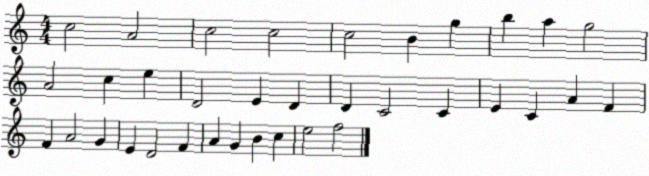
X:1
T:
M:4/4
L:1/8
K:C
c4 A4 | c4 c4 | c4 B2 g2 | b2 a2 g4 |
A4 c2 e2 | D4 E2 D2 | D2 C4 C2 | E2 C2 A2 F2 |
F2 A4 G2 | E2 D4 F2 | A2 G2 B2 c2 | e4 f4 |]